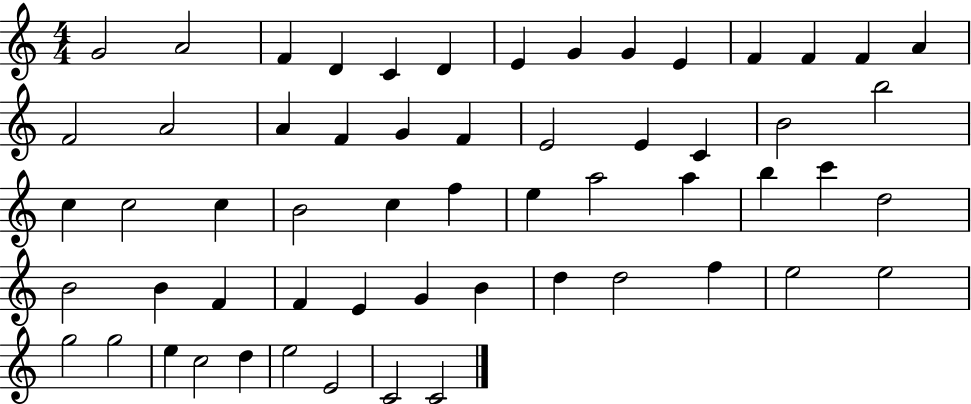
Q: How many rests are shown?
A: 0